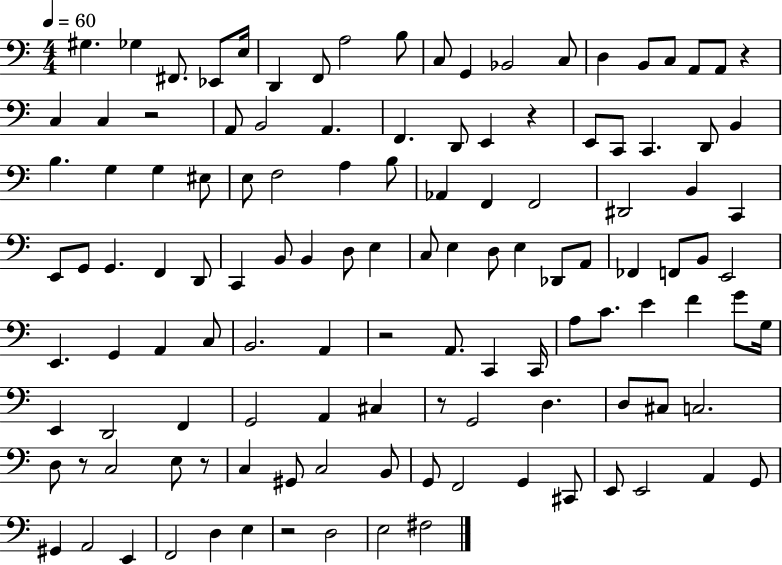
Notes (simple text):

G#3/q. Gb3/q F#2/e. Eb2/e E3/s D2/q F2/e A3/h B3/e C3/e G2/q Bb2/h C3/e D3/q B2/e C3/e A2/e A2/e R/q C3/q C3/q R/h A2/e B2/h A2/q. F2/q. D2/e E2/q R/q E2/e C2/e C2/q. D2/e B2/q B3/q. G3/q G3/q E#3/e E3/e F3/h A3/q B3/e Ab2/q F2/q F2/h D#2/h B2/q C2/q E2/e G2/e G2/q. F2/q D2/e C2/q B2/e B2/q D3/e E3/q C3/e E3/q D3/e E3/q Db2/e A2/e Fb2/q F2/e B2/e E2/h E2/q. G2/q A2/q C3/e B2/h. A2/q R/h A2/e. C2/q C2/s A3/e C4/e. E4/q F4/q G4/e G3/s E2/q D2/h F2/q G2/h A2/q C#3/q R/e G2/h D3/q. D3/e C#3/e C3/h. D3/e R/e C3/h E3/e R/e C3/q G#2/e C3/h B2/e G2/e F2/h G2/q C#2/e E2/e E2/h A2/q G2/e G#2/q A2/h E2/q F2/h D3/q E3/q R/h D3/h E3/h F#3/h